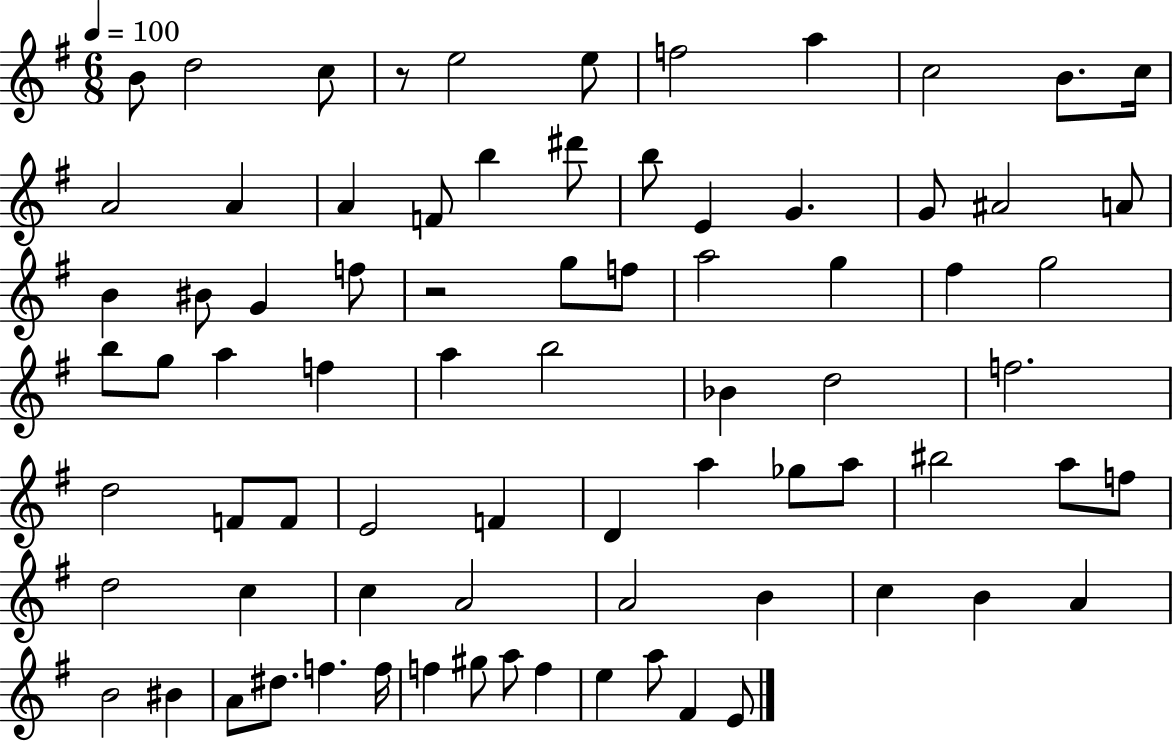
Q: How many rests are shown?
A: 2